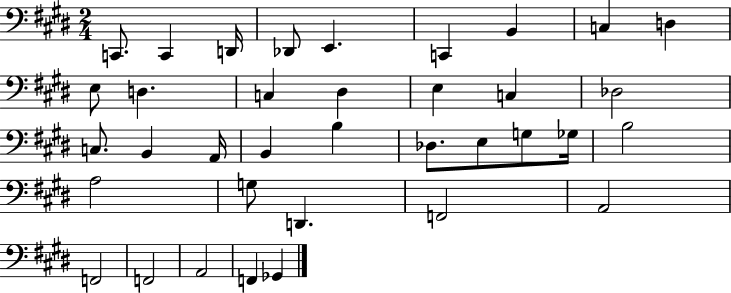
X:1
T:
M:2/4
L:1/8
K:E clef=bass
=C,,3/2 =C,,2 =D,,/2 | _D,, E,,3 | =C,,2 B,,2 | =C,2 =D,2 |
E, =D,3 | =C,2 D,2 | E,2 =C,2 | _D,4 |
=C,3/2 B,,2 A,,/2 | B,,2 B,2 | _D,3/2 E, =G, _G,/2 | B,4 |
A,4 | =G, =D,,3 | =F,,4 | A,,4 |
=F,,4 | =F,,4 | A,,4 | =F,,2 _G,,2 |]